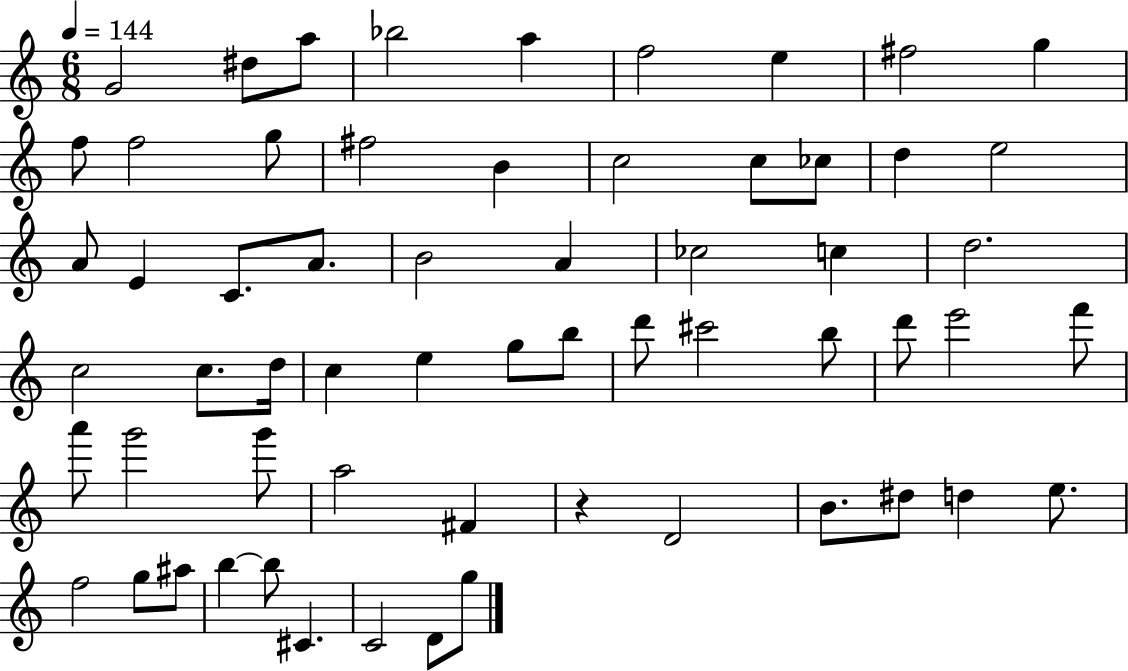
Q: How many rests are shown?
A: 1